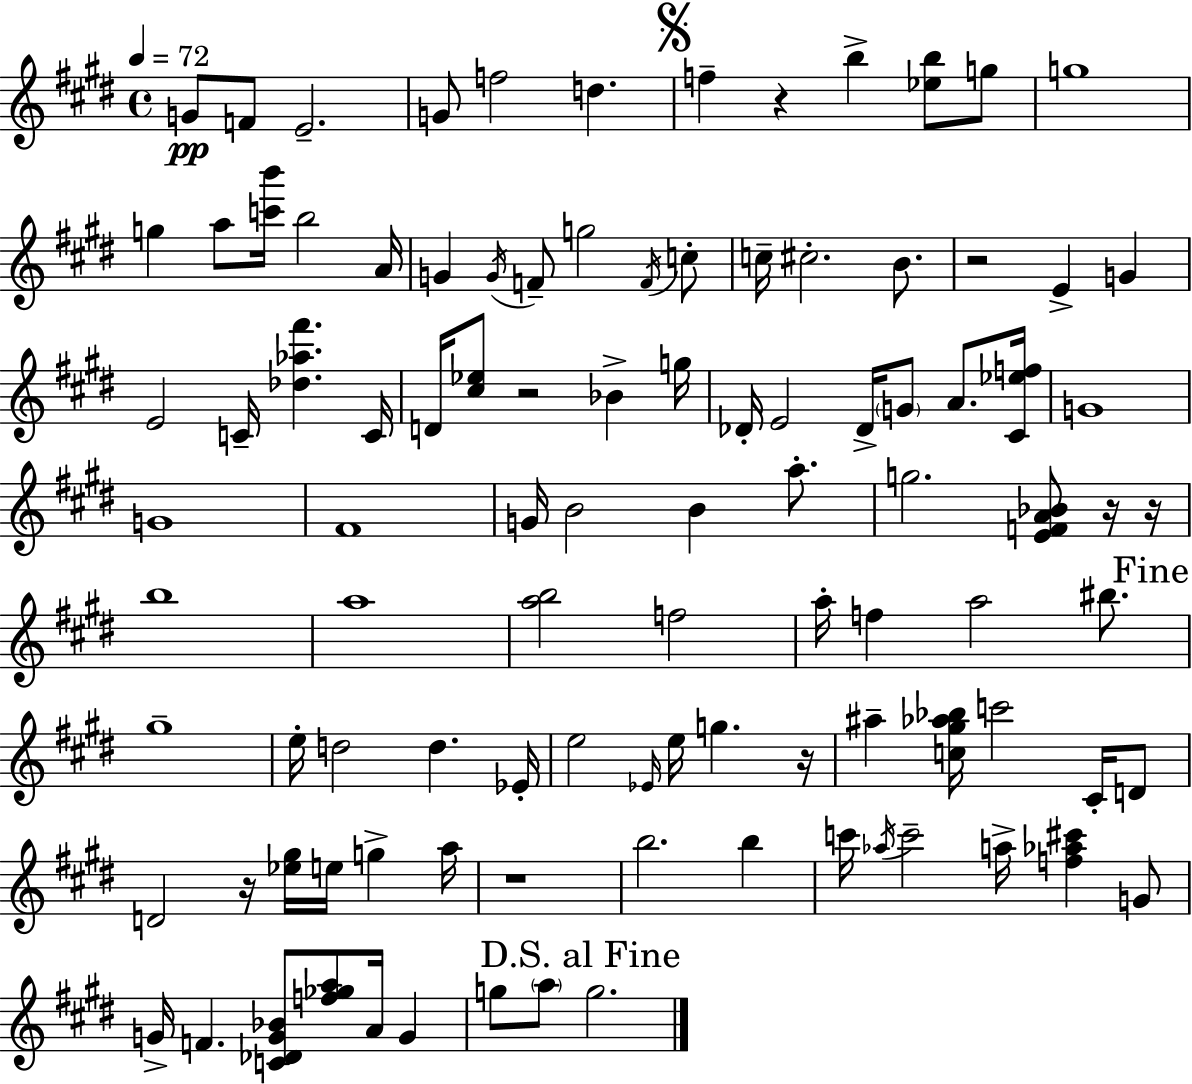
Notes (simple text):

G4/e F4/e E4/h. G4/e F5/h D5/q. F5/q R/q B5/q [Eb5,B5]/e G5/e G5/w G5/q A5/e [C6,B6]/s B5/h A4/s G4/q {G4/s} F4/e G5/h {F4/s} C5/e C5/s C#5/h. B4/e. R/h E4/q G4/q E4/h C4/s [Db5,Ab5,F#6]/q. C4/s D4/s [C#5,Eb5]/e R/h Bb4/q G5/s Db4/s E4/h Db4/s G4/e A4/e. [C#4,Eb5,F5]/s G4/w G4/w F#4/w G4/s B4/h B4/q A5/e. G5/h. [E4,F4,A4,Bb4]/e R/s R/s B5/w A5/w [A5,B5]/h F5/h A5/s F5/q A5/h B#5/e. G#5/w E5/s D5/h D5/q. Eb4/s E5/h {Eb4/s} E5/s G5/q. R/s A#5/q [C5,G#5,Ab5,Bb5]/s C6/h C#4/s D4/e D4/h R/s [Eb5,G#5]/s E5/s G5/q A5/s R/w B5/h. B5/q C6/s {Ab5/s} C6/h A5/s [F5,Ab5,C#6]/q G4/e G4/s F4/q. [C4,Db4,G4,Bb4]/e [F5,Gb5,A5]/e A4/s G4/q G5/e A5/e G5/h.